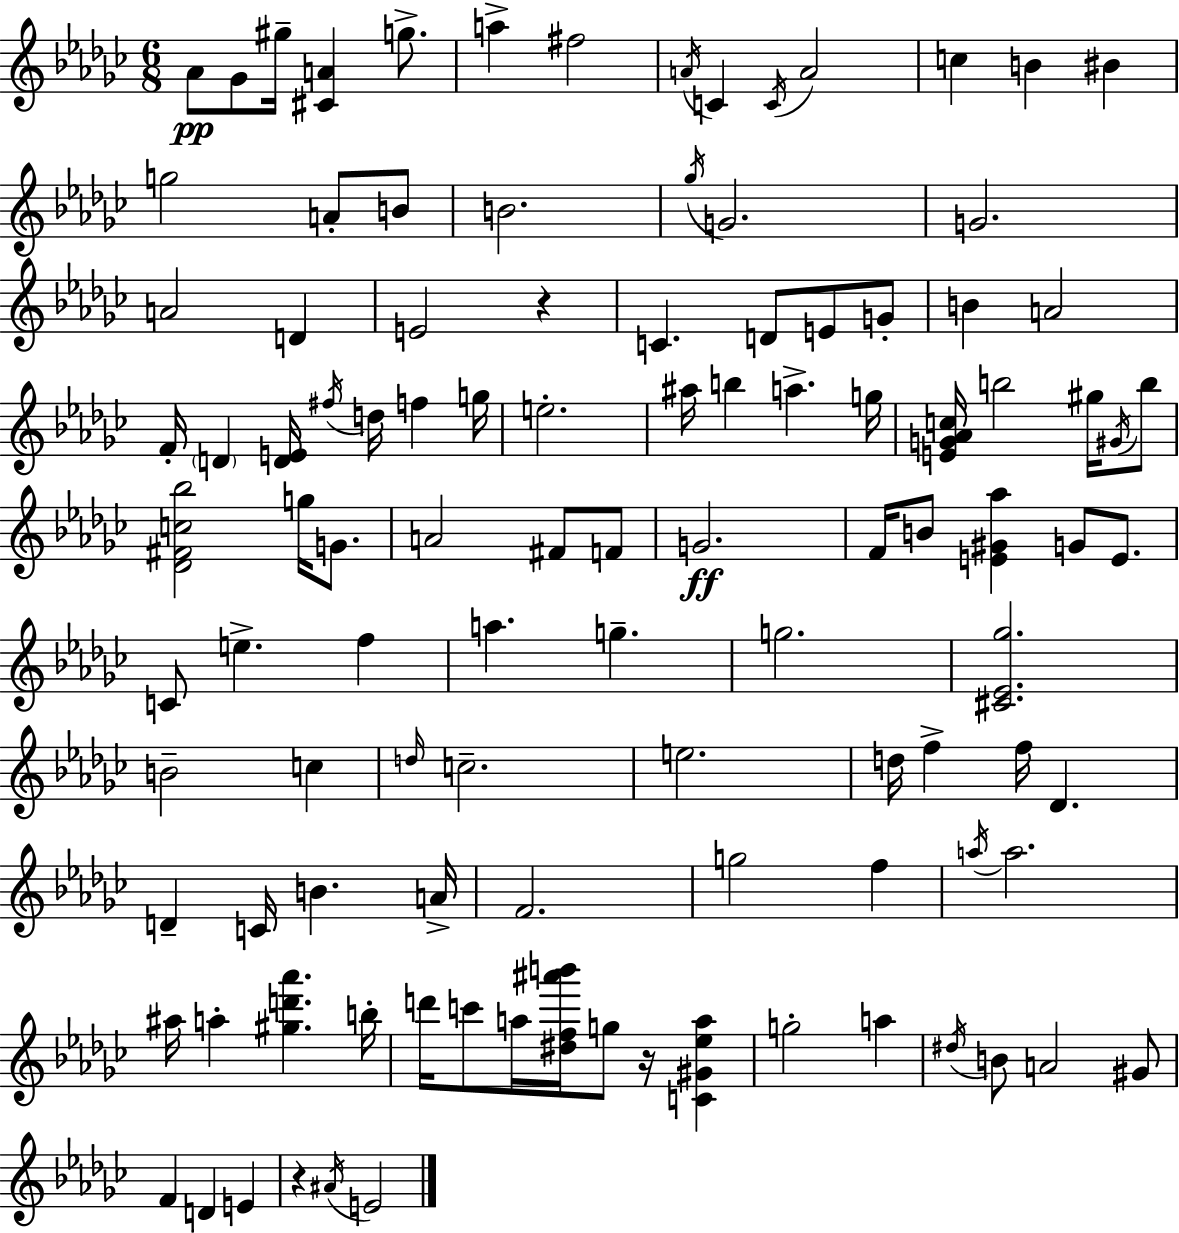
{
  \clef treble
  \numericTimeSignature
  \time 6/8
  \key ees \minor
  aes'8\pp ges'8 gis''16-- <cis' a'>4 g''8.-> | a''4-> fis''2 | \acciaccatura { a'16 } c'4 \acciaccatura { c'16 } a'2 | c''4 b'4 bis'4 | \break g''2 a'8-. b'8 | b'2. | \acciaccatura { ges''16 } g'2. | g'2. | \break a'2 d'4 | e'2 r4 | c'4. d'8 e'8 g'8-. | b'4 a'2 | \break f'16-. \parenthesize d'4 <d' e'>16 \acciaccatura { fis''16 } d''16 f''4 g''16 | e''2.-. | ais''16 b''4 a''4.-> g''16 | <e' g' aes' c''>16 b''2 gis''16 \acciaccatura { gis'16 } b''8 | \break <des' fis' c'' bes''>2 g''16 g'8. | a'2 fis'8 f'8 | g'2.\ff | f'16 b'8 <e' gis' aes''>4 g'8 e'8. | \break c'8 e''4.-> f''4 | a''4. g''4.-- | g''2. | <cis' ees' ges''>2. | \break b'2-- c''4 | \grace { d''16 } c''2.-- | e''2. | d''16 f''4-> f''16 des'4. | \break d'4-- c'16 b'4. a'16-> | f'2. | g''2 f''4 | \acciaccatura { a''16 } a''2. | \break ais''16 a''4-. <gis'' d''' aes'''>4. b''16-. | d'''16 c'''8 a''16 <dis'' f'' ais''' b'''>16 g''8 r16 <c' gis' ees'' a''>4 | g''2-. a''4 | \acciaccatura { dis''16 } b'8 a'2 gis'8 | \break f'4 d'4 e'4 | r4 \acciaccatura { ais'16 } e'2 | \bar "|."
}